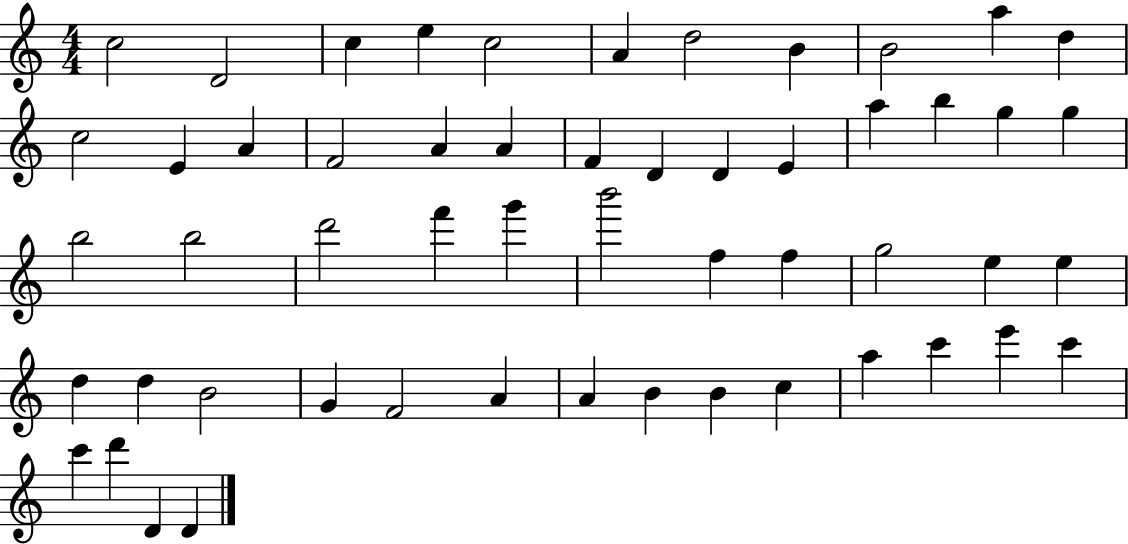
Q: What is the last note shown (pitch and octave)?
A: D4